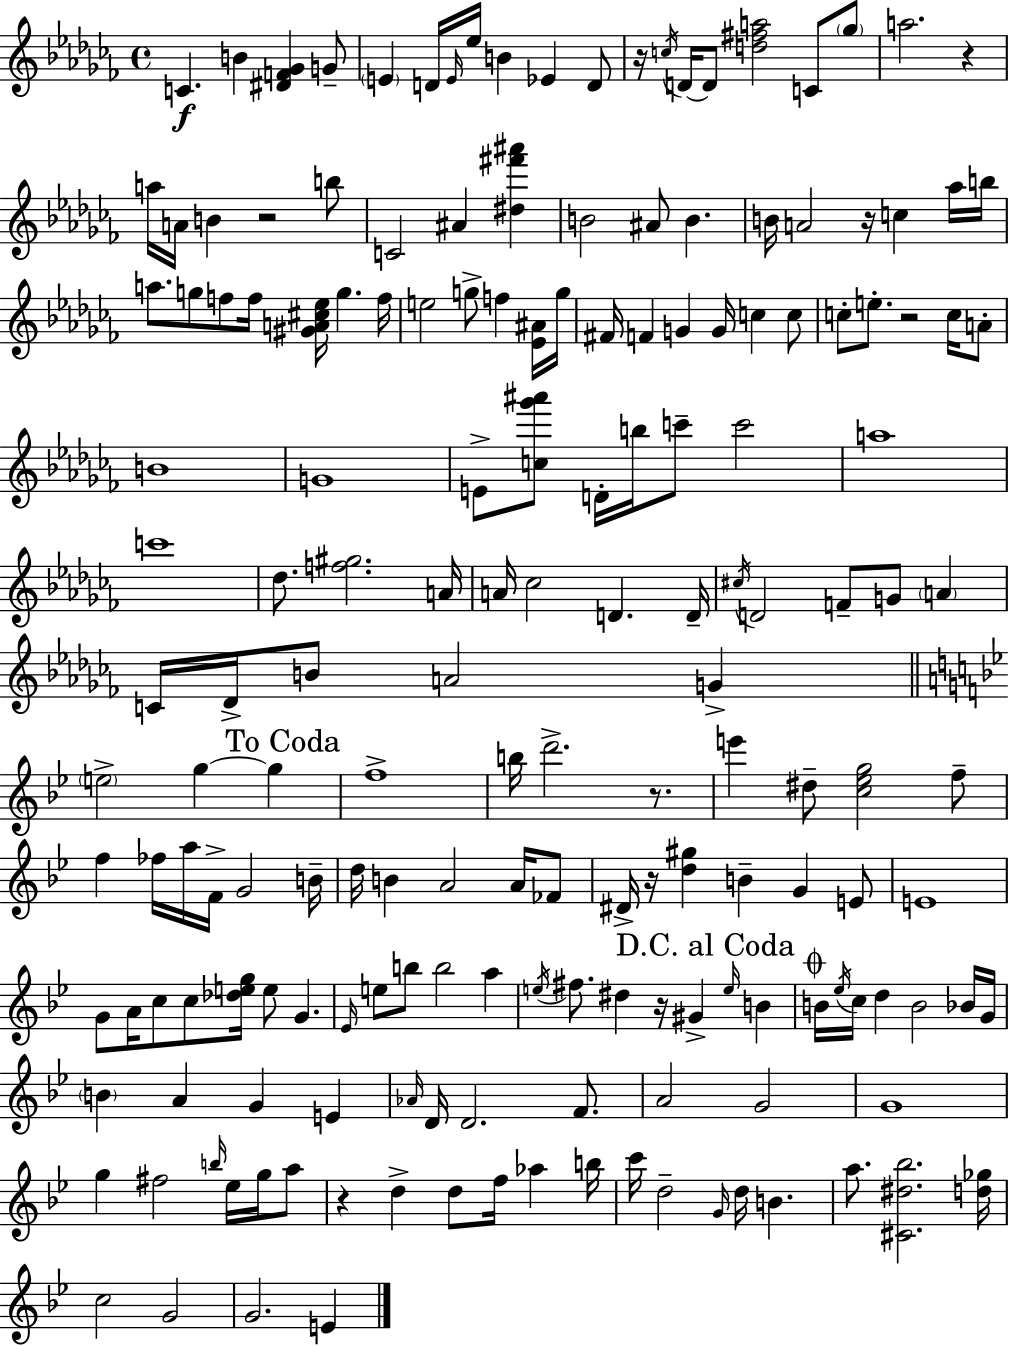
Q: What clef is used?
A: treble